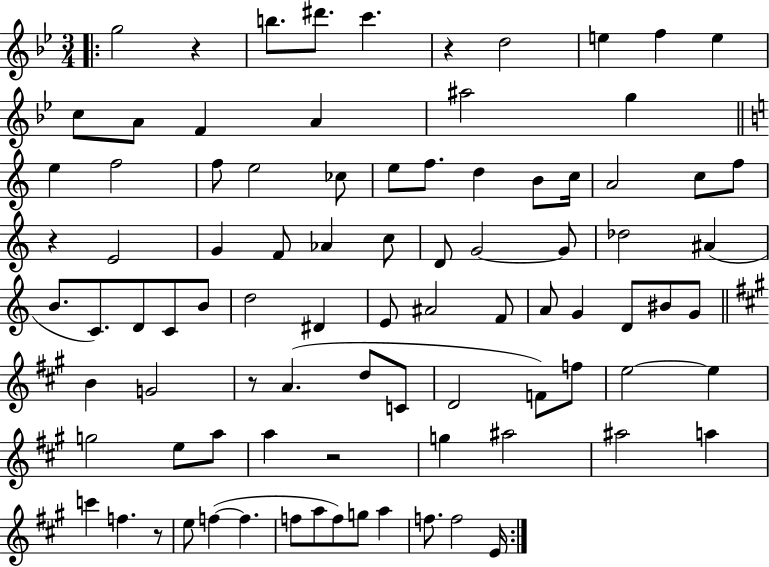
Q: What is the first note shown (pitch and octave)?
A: G5